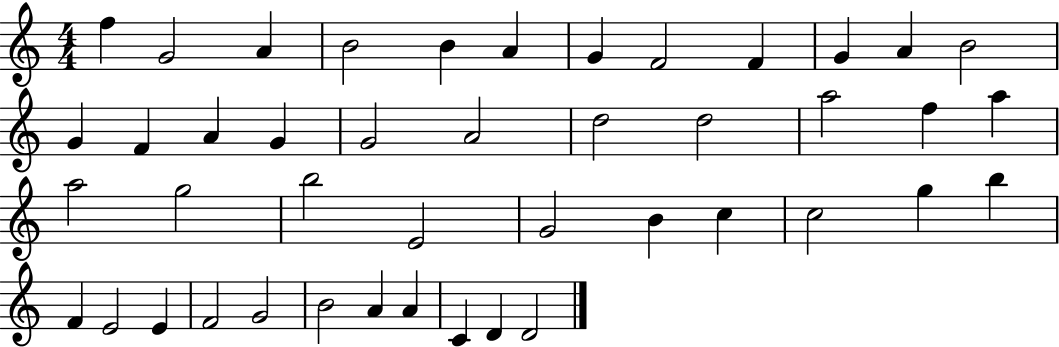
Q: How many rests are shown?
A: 0